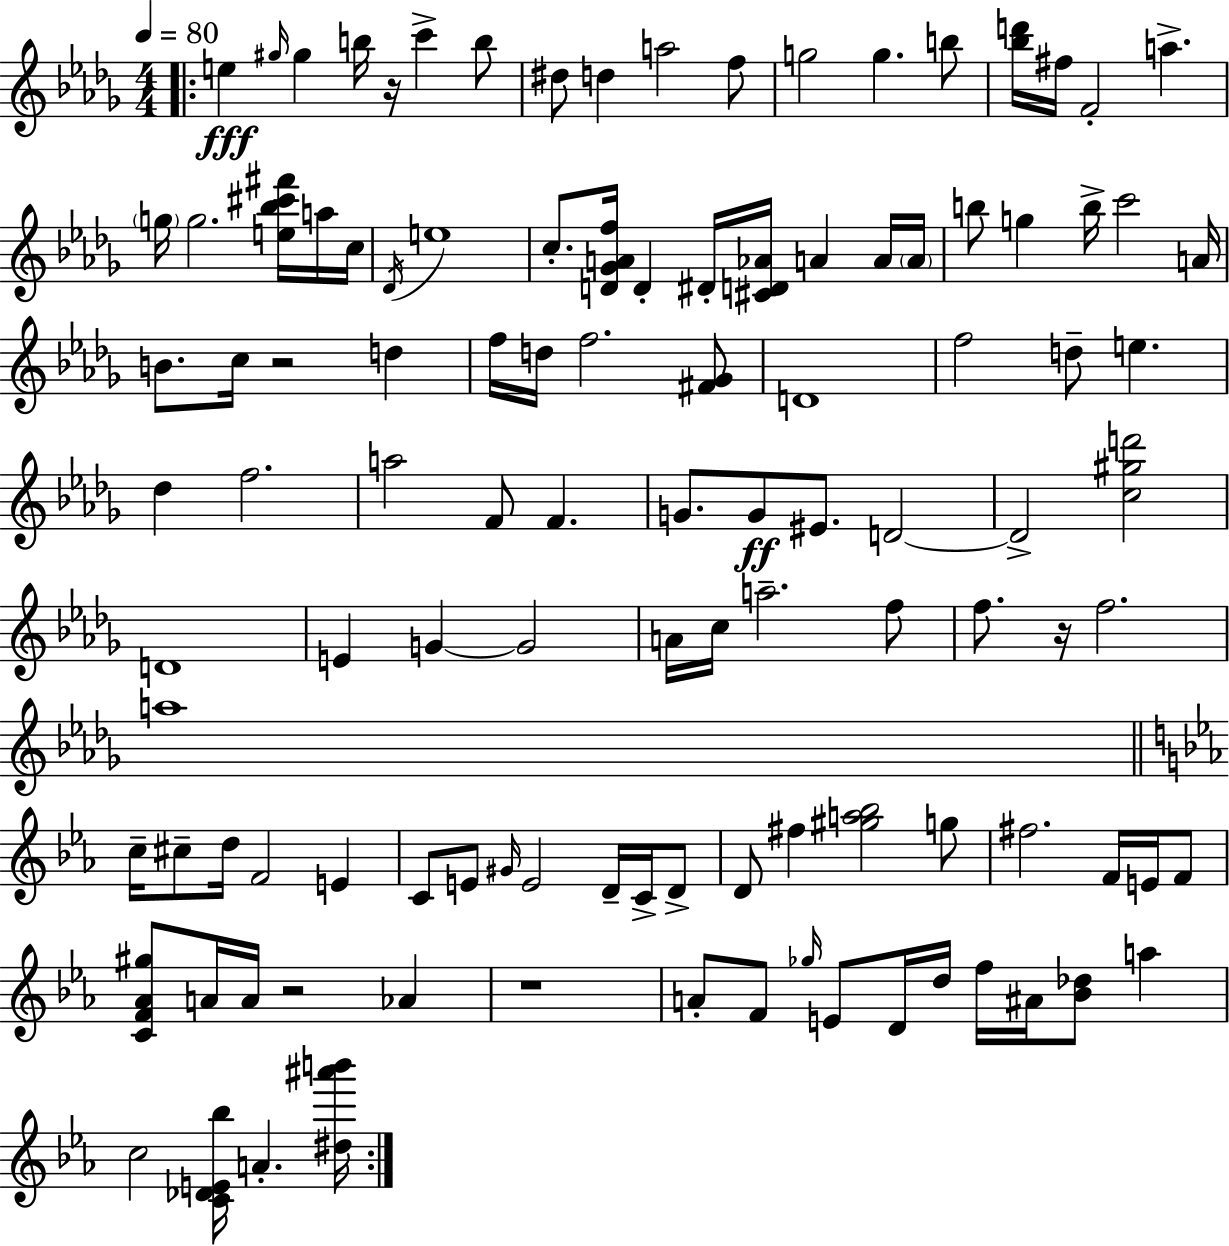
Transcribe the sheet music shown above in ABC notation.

X:1
T:
M:4/4
L:1/8
Q:1/4=80
K:Bbm
|: !fff!=e2 {^g/2} ^g2 =b/2 z/2 !accent!c'2 =b | ^d =d2 =a4 f | =g4 =g3 =b | [b=d']/2 ^f/2 .=F4 !accent!=a3 |
=g/2 =g6 [=eb^c'^f']/2 =a/2 =c/2 | {/D/2} =e8 | .c3/2 [=DG=Af]/2 .=D2 .^D/2 [^C=D_A]/2 =A2 =A/2 =A/2 | =b =g2 !accent!=b/2 c'4 =A/2 |
=B3/2 c/2 z4 =d2 | f/2 =d/2 f6 [^FG] | =D8 | f4 !tenuto!=d =e3 |
d2 f6 | =a4 F F3 | =G3/2 !ff!=G ^E3/2 =D4- | !accent!=D4 [c^g=d']4 |
=D8 | =E2 =G2- =G4 | =A/2 c/2 !tenuto!=a6 f | f3/2 z/2 f6 |
=a8 ||
K:Cm
!tenuto!c/2 !tenuto!^c d/2 F4 =E2 | C =E {^G/2} =E4 !tenuto!D/2 !accent!C/2 !accent!D | D ^f2 [^g=ab]4 =g | ^f6 =F/2 =E/2 =F |
[CFA^g] =A/2 =A/2 z4 _A2 | z8 | .=A F {_g/2} =E D/2 d/2 f/2 ^A/2 [B_d] =a2 | c4 [C_D=Eb]/2 .=A3 [^d^a'=b']/2 :|